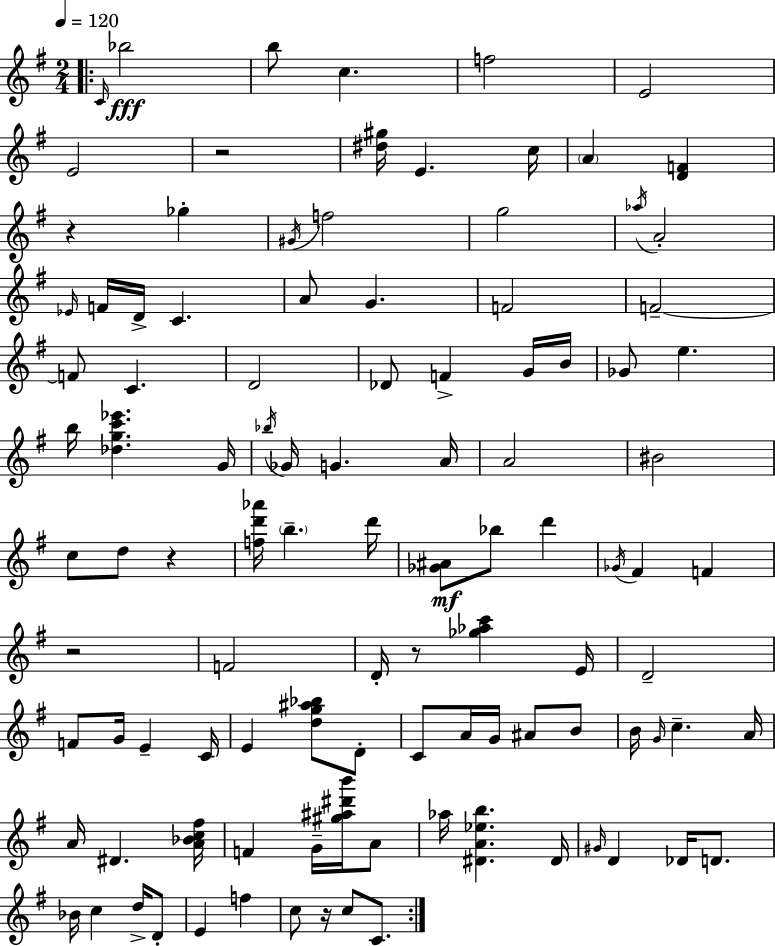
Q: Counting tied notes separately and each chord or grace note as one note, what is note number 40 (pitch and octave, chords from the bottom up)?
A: Gb4